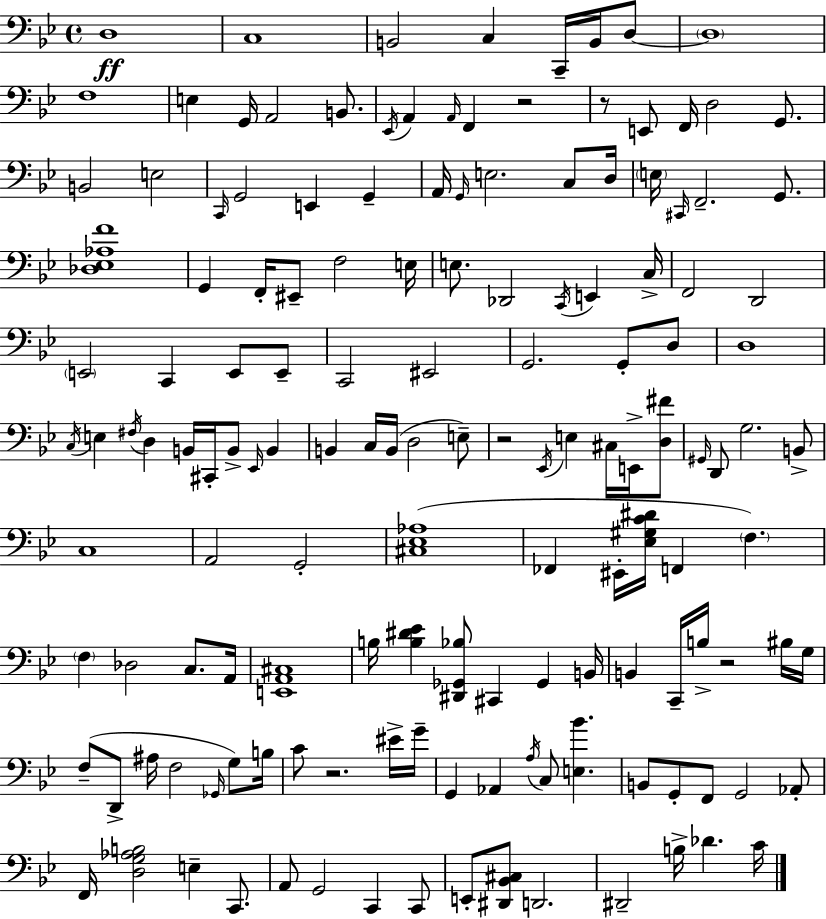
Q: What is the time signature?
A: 4/4